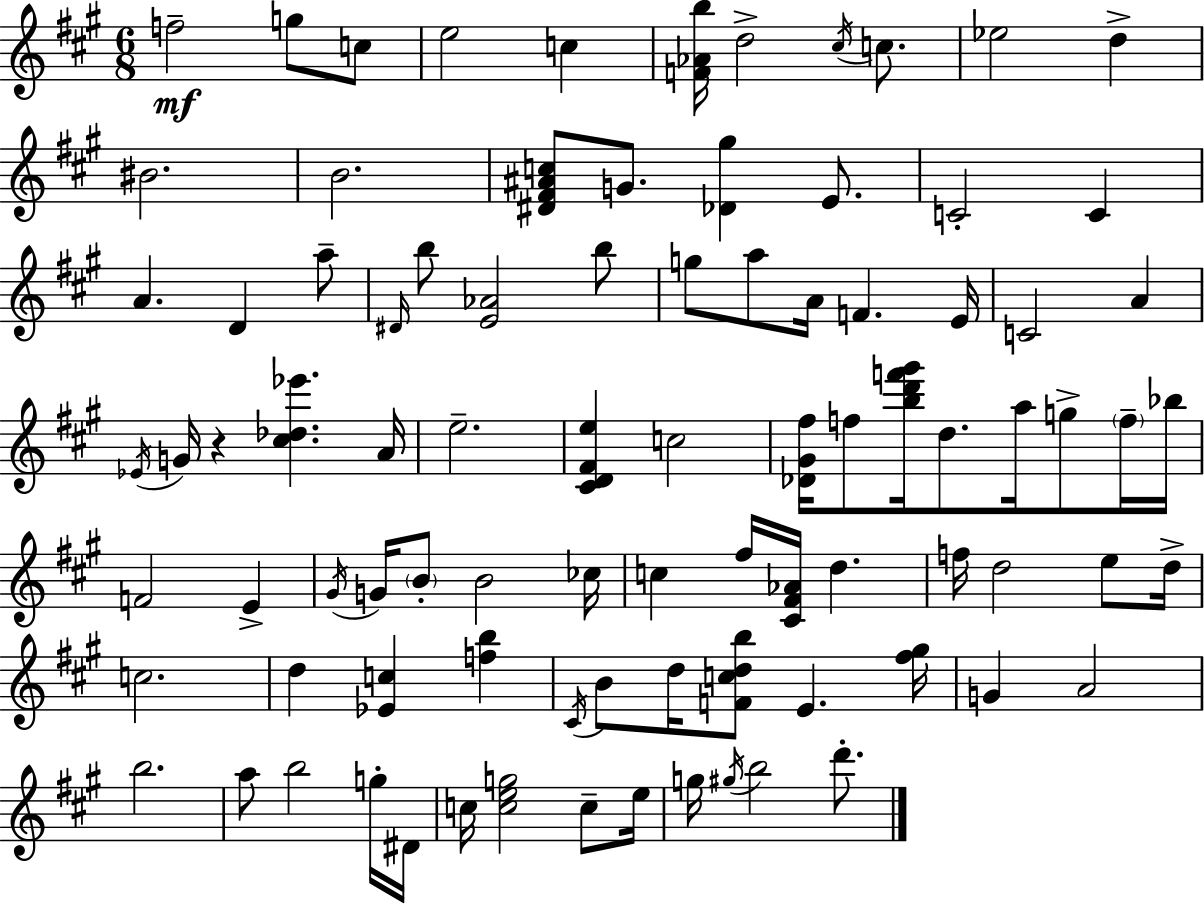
{
  \clef treble
  \numericTimeSignature
  \time 6/8
  \key a \major
  f''2--\mf g''8 c''8 | e''2 c''4 | <f' aes' b''>16 d''2-> \acciaccatura { cis''16 } c''8. | ees''2 d''4-> | \break bis'2. | b'2. | <dis' fis' ais' c''>8 g'8. <des' gis''>4 e'8. | c'2-. c'4 | \break a'4. d'4 a''8-- | \grace { dis'16 } b''8 <e' aes'>2 b''8 | g''8 a''8 a'16 f'4. e'16 | c'2 a'4 | \break \acciaccatura { ees'16 } g'16 r4 <cis'' des'' ees'''>4. a'16 | e''2.-- | <cis' d' fis' e''>4 c''2 | <des' gis' fis''>16 f''8 <b'' d''' f''' gis'''>16 d''8. a''16 g''8-> \parenthesize f''16-- bes''16 | \break f'2 e'4-> | \acciaccatura { gis'16 } g'16 \parenthesize b'8-. b'2 ces''16 | c''4 fis''16 <cis' fis' aes'>16 d''4. | f''16 d''2 e''8 d''16-> | \break c''2. | d''4 <ees' c''>4 <f'' b''>4 | \acciaccatura { cis'16 } b'8 d''16 <f' c'' d'' b''>8 e'4. <fis'' gis''>16 | g'4 a'2 | \break b''2. | a''8 b''2 g''16-. dis'16 | c''16 <c'' e'' g''>2 c''8-- e''16 | g''16 \acciaccatura { gis''16 } b''2 d'''8.-. | \break \bar "|."
}